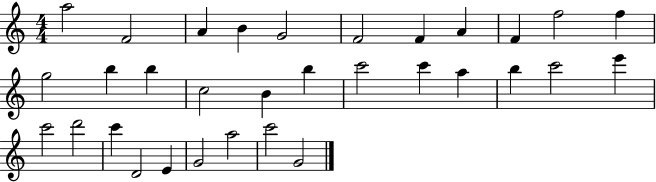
A5/h F4/h A4/q B4/q G4/h F4/h F4/q A4/q F4/q F5/h F5/q G5/h B5/q B5/q C5/h B4/q B5/q C6/h C6/q A5/q B5/q C6/h E6/q C6/h D6/h C6/q D4/h E4/q G4/h A5/h C6/h G4/h